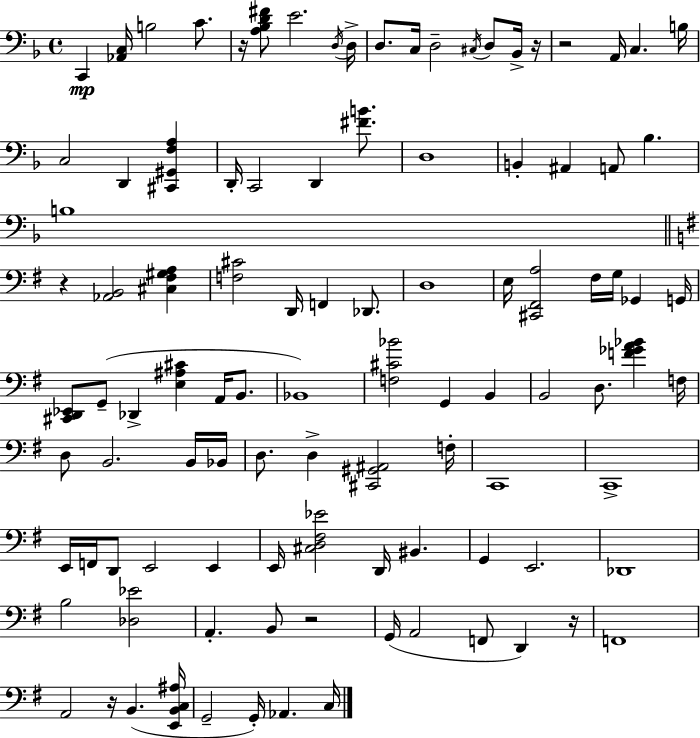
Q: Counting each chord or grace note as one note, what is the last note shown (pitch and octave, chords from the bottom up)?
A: C3